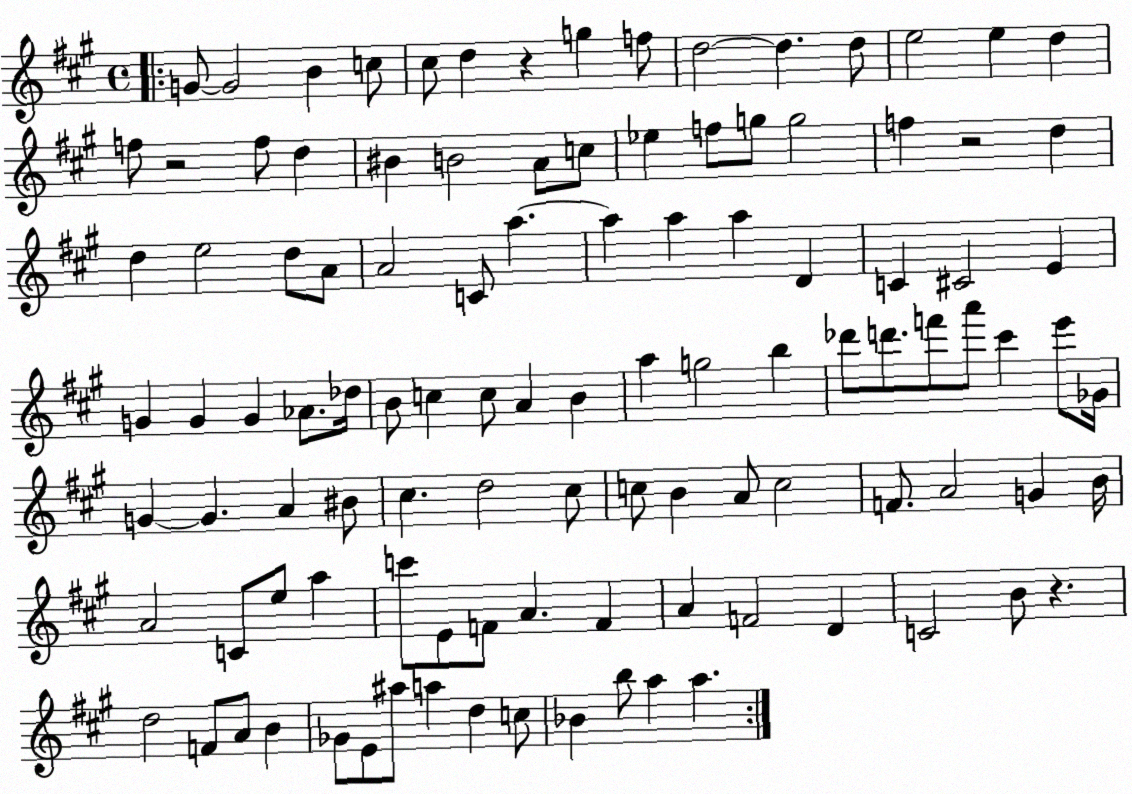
X:1
T:
M:C
L:1/8
K:A
|: =G- =G4 B2 =c | c d2 z2 =g2 =f | d4- d3 d | e4 e2 d2 |
=f z4 =f d2 | ^B2 =B4 A =c | _e2 =f =g =g4 | =f2 z4 d2 |
d2 e4 d A | A4 =C a3- | a2 a2 a2 D2 | =C2 ^C4 E2 |
=G2 =G2 =G2 _A3/2 _d/2 | B =c2 =c A2 B2 | a2 =g4 b2 | _d' =d'3/2 =f' a' c'2 e' _G/2 |
=G2- =G3 A2 ^B | c3 d4 c | =c B2 A =c4 | =F3/2 A4 =G2 B/2 |
A4 =C e a2 | =c' E =F A3 =F2 | A2 =F4 D2 | =C4 B z3 |
d4 =F A B2 | _G E ^a =a2 d2 =c | _B2 =b a2 a3 :|